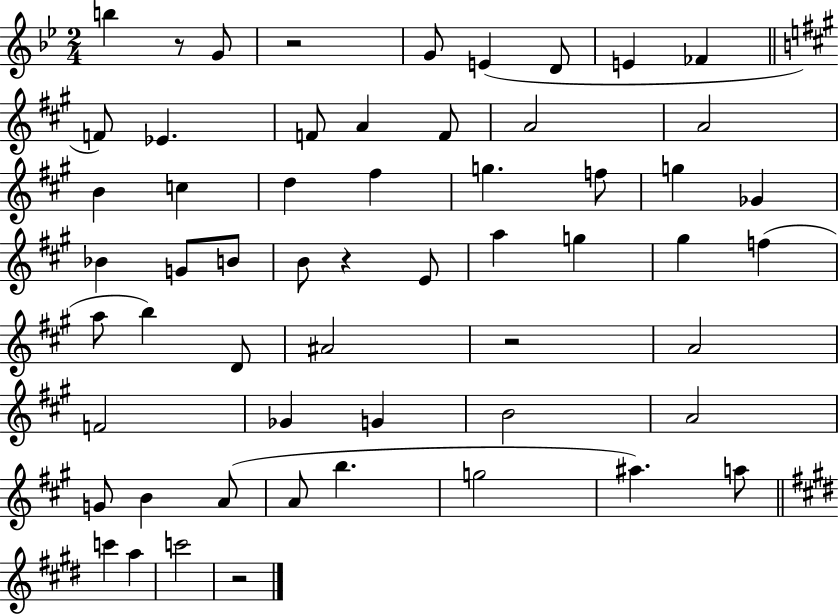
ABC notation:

X:1
T:
M:2/4
L:1/8
K:Bb
=b2 z G | z4 | G (=E2 D | =E2 _F2 ||
K:A
=F) _E3 | =F A2 =F | A4 | A4 |
B2 =c2 | d2 f2 | =g3 =f | =g2 _G2 |
_B2 =G =B | B z2 E | a2 =g2 | g2 (=f2 |
a b2) D | ^A4 | z4 | A4 |
=F4 | _G2 =G2 | B4 | A4 |
=G B2 (A | A b3 | =g4 | ^a3) =a ||
K:E
=c'2 a2 | =c'4 | z4 |]